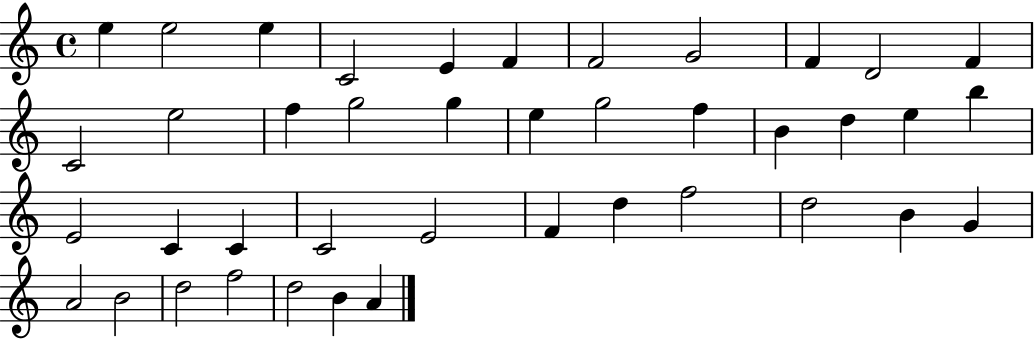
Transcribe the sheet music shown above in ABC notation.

X:1
T:
M:C
L:1/8
K:C
e2 e4 e2 | C4 E2 F2 | F4 G4 | F2 D4 F2 |
C4 e4 | f2 g4 g2 | e2 g4 f2 | B2 d2 e2 b2 |
E4 C2 C2 | C4 E4 | F2 d2 f4 | d4 B2 G2 |
A4 B4 | d4 f4 | d4 B2 A2 |]